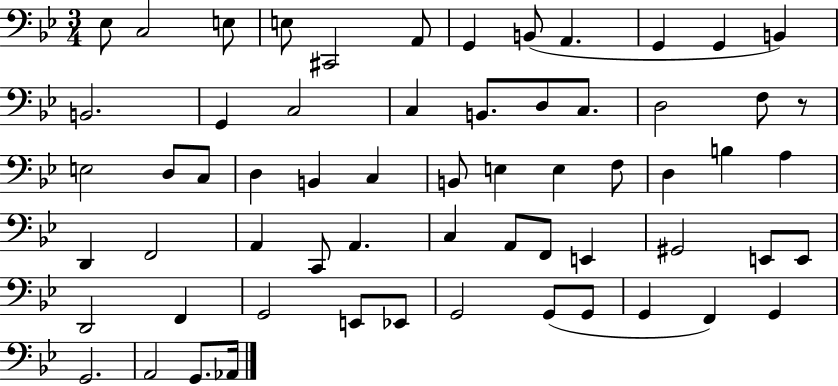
{
  \clef bass
  \numericTimeSignature
  \time 3/4
  \key bes \major
  ees8 c2 e8 | e8 cis,2 a,8 | g,4 b,8( a,4. | g,4 g,4 b,4) | \break b,2. | g,4 c2 | c4 b,8. d8 c8. | d2 f8 r8 | \break e2 d8 c8 | d4 b,4 c4 | b,8 e4 e4 f8 | d4 b4 a4 | \break d,4 f,2 | a,4 c,8 a,4. | c4 a,8 f,8 e,4 | gis,2 e,8 e,8 | \break d,2 f,4 | g,2 e,8 ees,8 | g,2 g,8( g,8 | g,4 f,4) g,4 | \break g,2. | a,2 g,8. aes,16 | \bar "|."
}